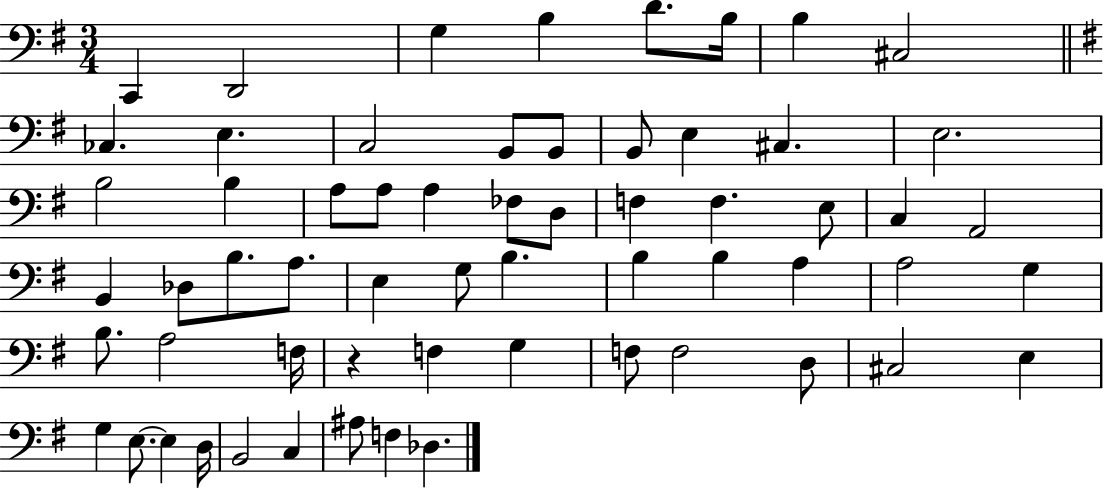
X:1
T:
M:3/4
L:1/8
K:G clef=bass
C,,2 D,,4 | G,2 B,2 D3/2 B,/2 | B,2 ^C,4 ||
K:G clef=bass
_C,3 E,3 | C,4 B,, B,, | B,, E,2 ^C,3 | E,6 |
B,4 B,2 | A, A, A,2 _F, D, | =F,2 =F,3 E, | C,2 A,,4 |
B,,2 _D, B,3/2 A,3/2 | E,2 G, B,3 | B,2 B,2 A,2 | A,4 G,2 |
B,3/2 A,4 =F,/2 | z2 =F,2 G,2 | =F, =F,4 D, | ^C,4 E,2 |
G,2 E,3/2- E,2 D,/2 | B,,4 C,2 | ^A, =F,2 _D,3 |]